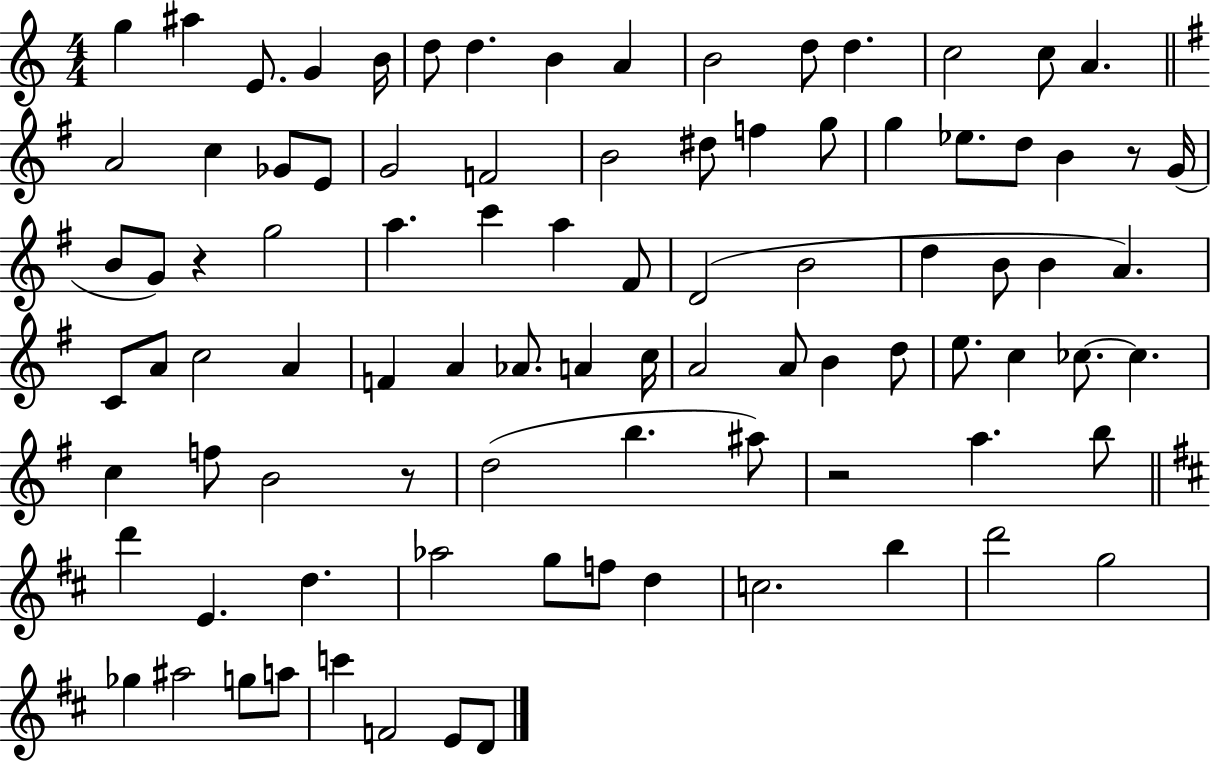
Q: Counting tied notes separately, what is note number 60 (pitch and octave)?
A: Cb5